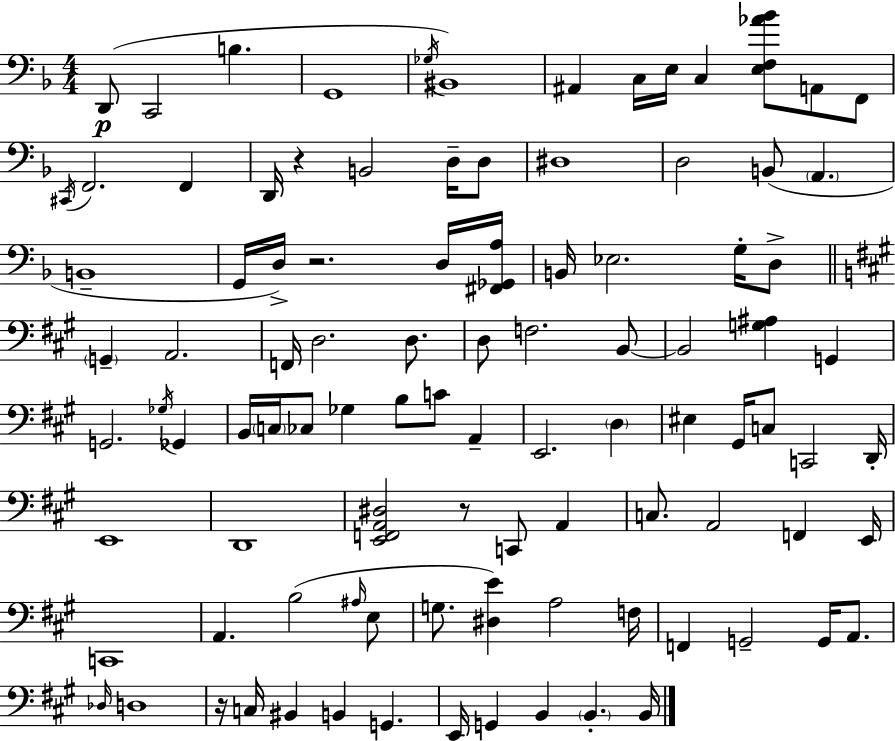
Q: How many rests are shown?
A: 4